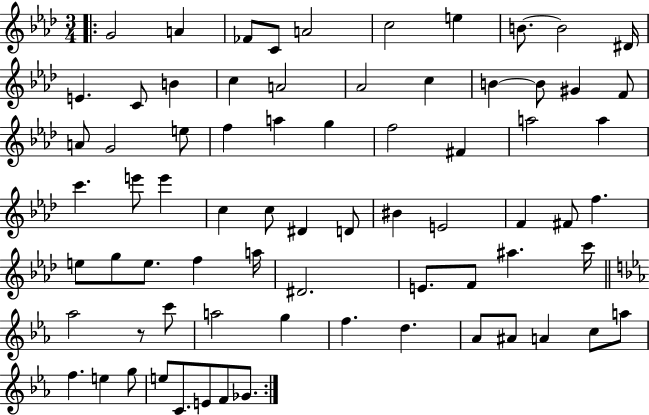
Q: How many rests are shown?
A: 1